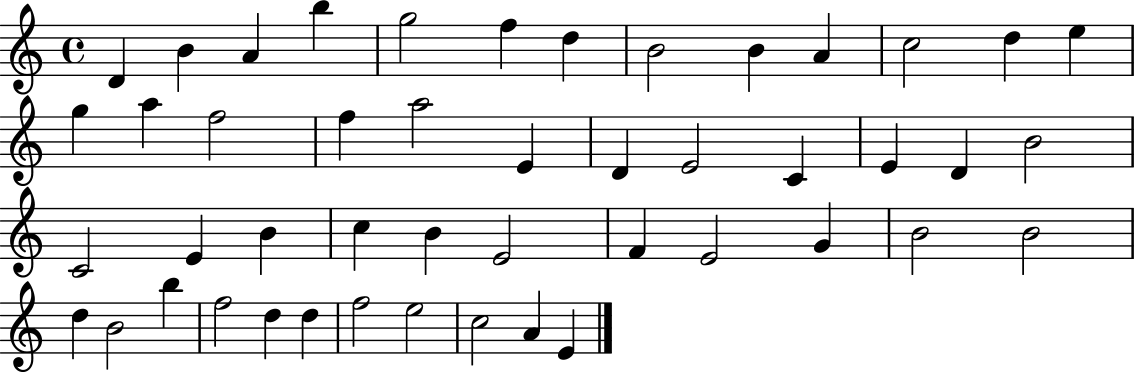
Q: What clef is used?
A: treble